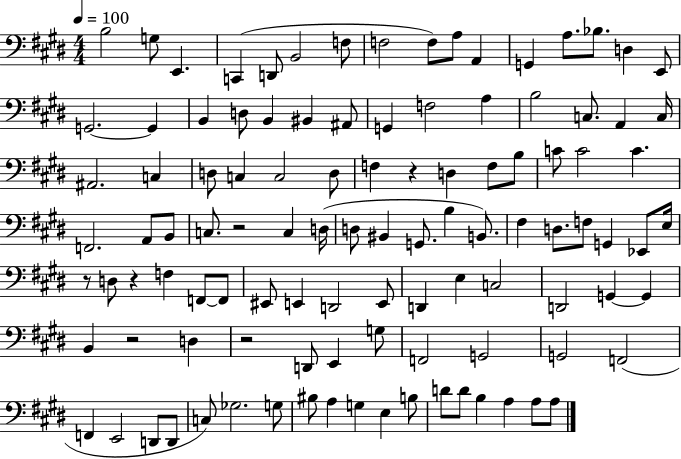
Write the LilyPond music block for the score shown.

{
  \clef bass
  \numericTimeSignature
  \time 4/4
  \key e \major
  \tempo 4 = 100
  b2 g8 e,4. | c,4( d,8 b,2 f8 | f2 f8) a8 a,4 | g,4 a8. bes8. d4 e,8 | \break g,2.~ g,4 | b,4 d8 b,4 bis,4 ais,8 | g,4 f2 a4 | b2 c8. a,4 c16 | \break ais,2. c4 | d8 c4 c2 d8 | f4 r4 d4 f8 b8 | c'8 c'2 c'4. | \break f,2. a,8 b,8 | c8. r2 c4 d16( | d8 bis,4 g,8. b4 b,8.) | fis4 d8. f8 g,4 ees,8 e16 | \break r8 d8 r4 f4 f,8~ f,8 | eis,8 e,4 d,2 e,8 | d,4 e4 c2 | d,2 g,4~ g,4 | \break b,4 r2 d4 | r2 d,8 e,4 g8 | f,2 g,2 | g,2 f,2( | \break f,4 e,2 d,8 d,8 | c8) ges2. g8 | bis8 a4 g4 e4 b8 | d'8 d'8 b4 a4 a8 a8 | \break \bar "|."
}